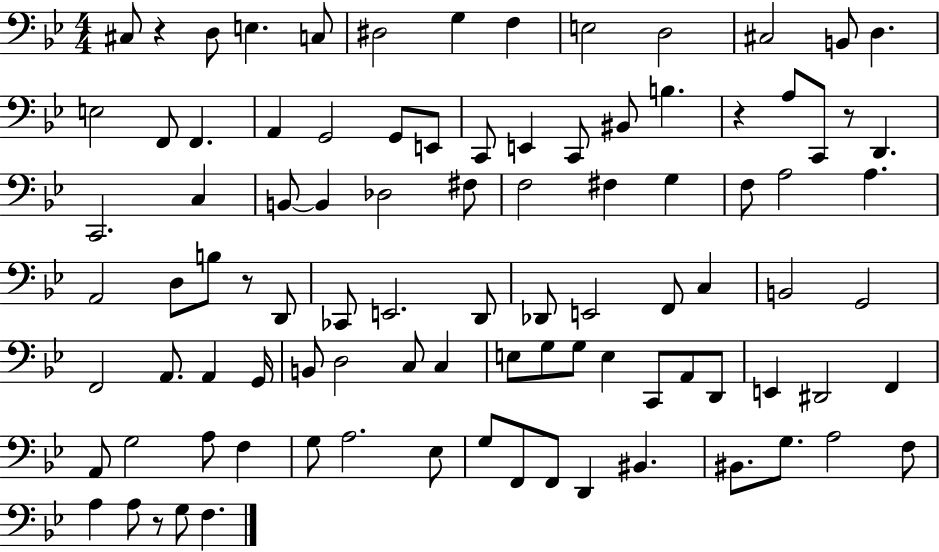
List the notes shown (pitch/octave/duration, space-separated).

C#3/e R/q D3/e E3/q. C3/e D#3/h G3/q F3/q E3/h D3/h C#3/h B2/e D3/q. E3/h F2/e F2/q. A2/q G2/h G2/e E2/e C2/e E2/q C2/e B#2/e B3/q. R/q A3/e C2/e R/e D2/q. C2/h. C3/q B2/e B2/q Db3/h F#3/e F3/h F#3/q G3/q F3/e A3/h A3/q. A2/h D3/e B3/e R/e D2/e Cb2/e E2/h. D2/e Db2/e E2/h F2/e C3/q B2/h G2/h F2/h A2/e. A2/q G2/s B2/e D3/h C3/e C3/q E3/e G3/e G3/e E3/q C2/e A2/e D2/e E2/q D#2/h F2/q A2/e G3/h A3/e F3/q G3/e A3/h. Eb3/e G3/e F2/e F2/e D2/q B#2/q. B#2/e. G3/e. A3/h F3/e A3/q A3/e R/e G3/e F3/q.